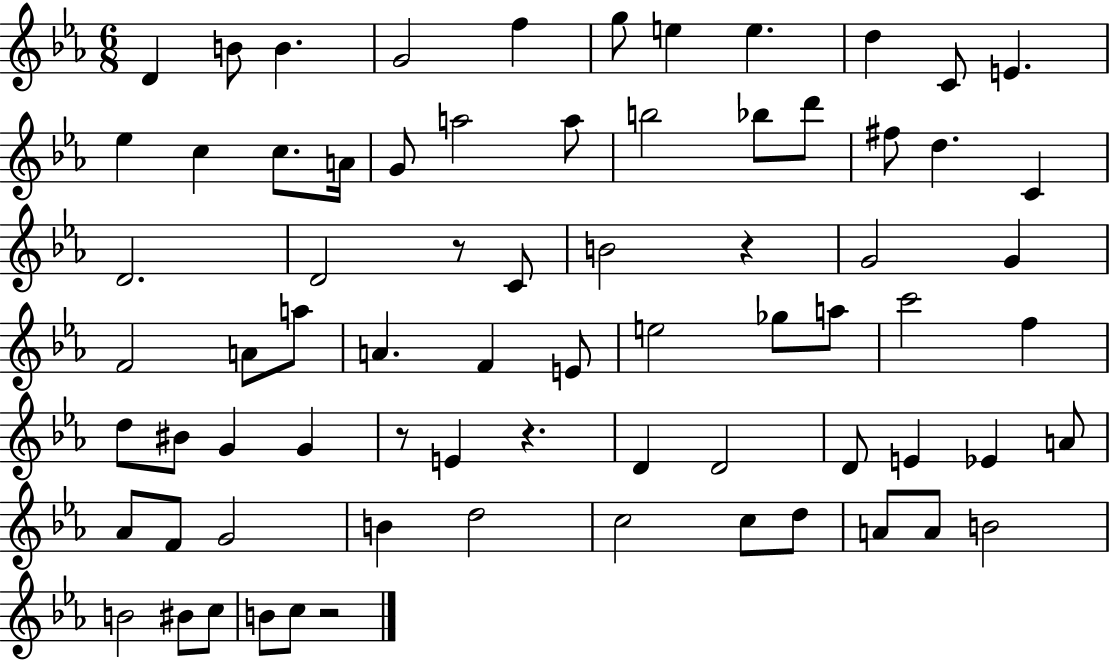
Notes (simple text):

D4/q B4/e B4/q. G4/h F5/q G5/e E5/q E5/q. D5/q C4/e E4/q. Eb5/q C5/q C5/e. A4/s G4/e A5/h A5/e B5/h Bb5/e D6/e F#5/e D5/q. C4/q D4/h. D4/h R/e C4/e B4/h R/q G4/h G4/q F4/h A4/e A5/e A4/q. F4/q E4/e E5/h Gb5/e A5/e C6/h F5/q D5/e B#4/e G4/q G4/q R/e E4/q R/q. D4/q D4/h D4/e E4/q Eb4/q A4/e Ab4/e F4/e G4/h B4/q D5/h C5/h C5/e D5/e A4/e A4/e B4/h B4/h B#4/e C5/e B4/e C5/e R/h